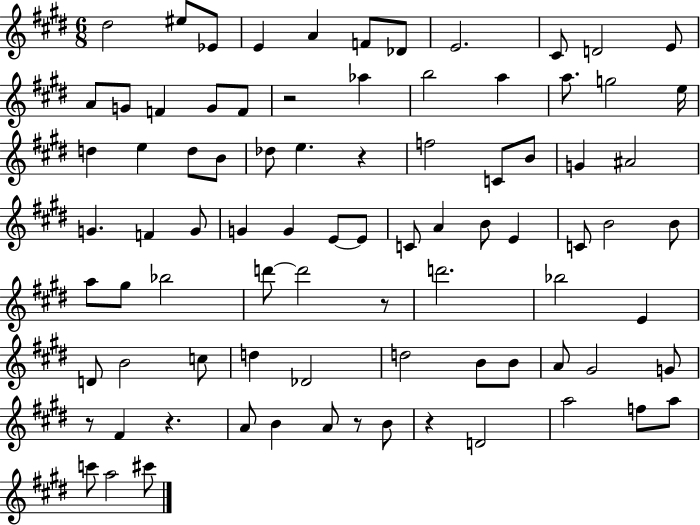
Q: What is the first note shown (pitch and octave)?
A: D#5